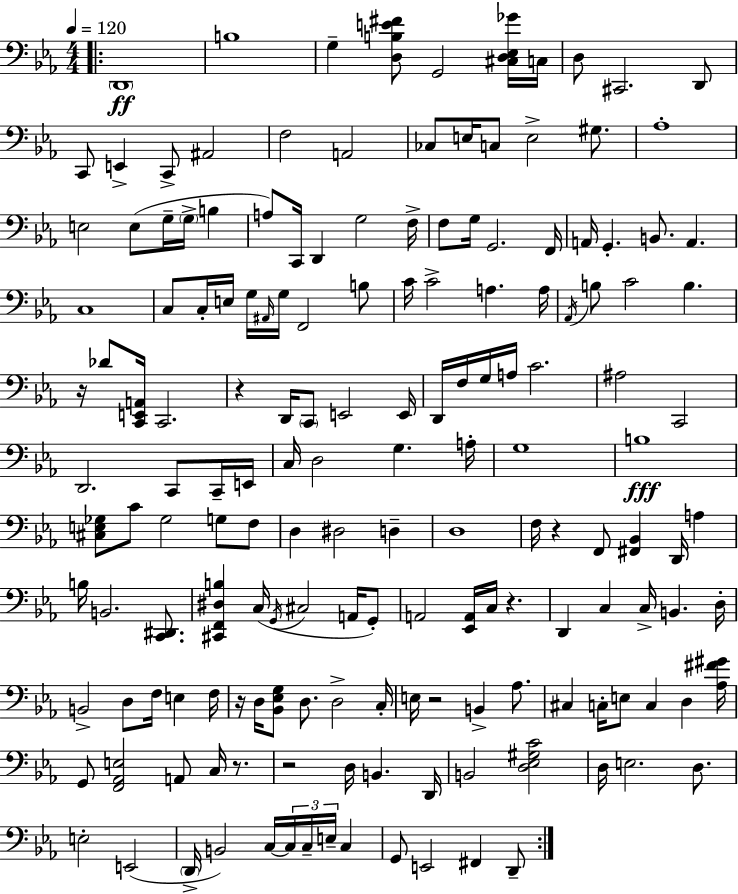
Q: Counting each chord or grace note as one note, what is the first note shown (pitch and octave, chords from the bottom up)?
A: D2